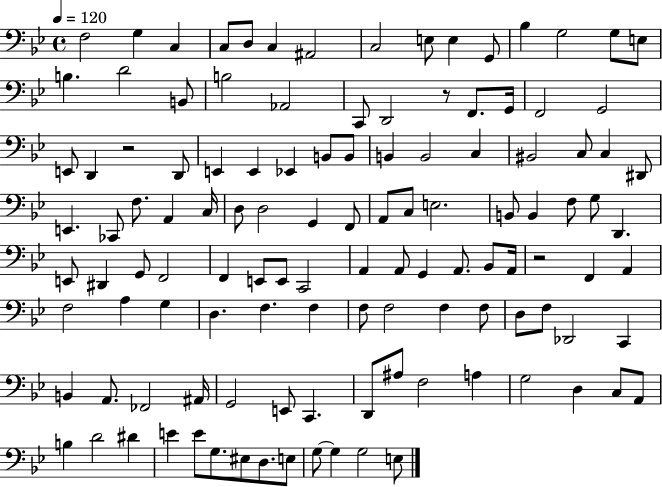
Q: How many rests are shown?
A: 3